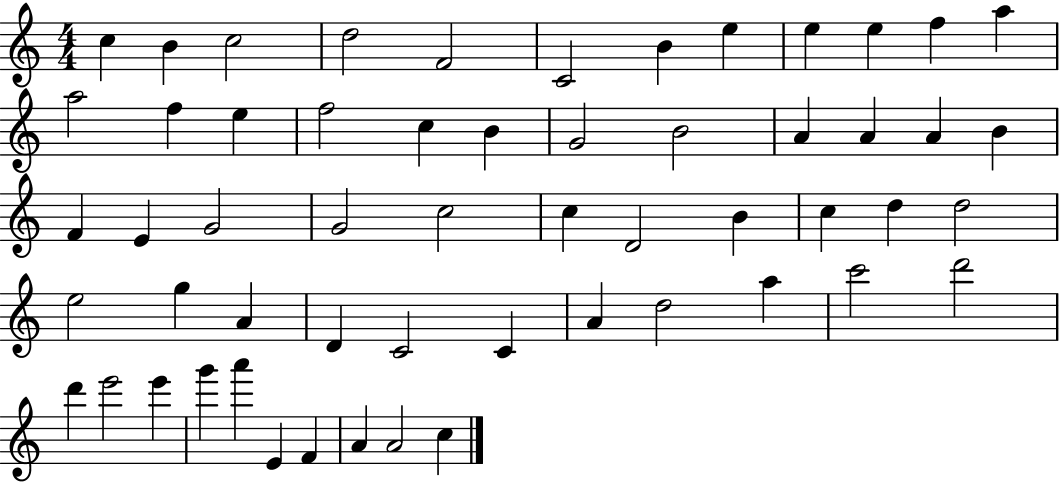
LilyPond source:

{
  \clef treble
  \numericTimeSignature
  \time 4/4
  \key c \major
  c''4 b'4 c''2 | d''2 f'2 | c'2 b'4 e''4 | e''4 e''4 f''4 a''4 | \break a''2 f''4 e''4 | f''2 c''4 b'4 | g'2 b'2 | a'4 a'4 a'4 b'4 | \break f'4 e'4 g'2 | g'2 c''2 | c''4 d'2 b'4 | c''4 d''4 d''2 | \break e''2 g''4 a'4 | d'4 c'2 c'4 | a'4 d''2 a''4 | c'''2 d'''2 | \break d'''4 e'''2 e'''4 | g'''4 a'''4 e'4 f'4 | a'4 a'2 c''4 | \bar "|."
}